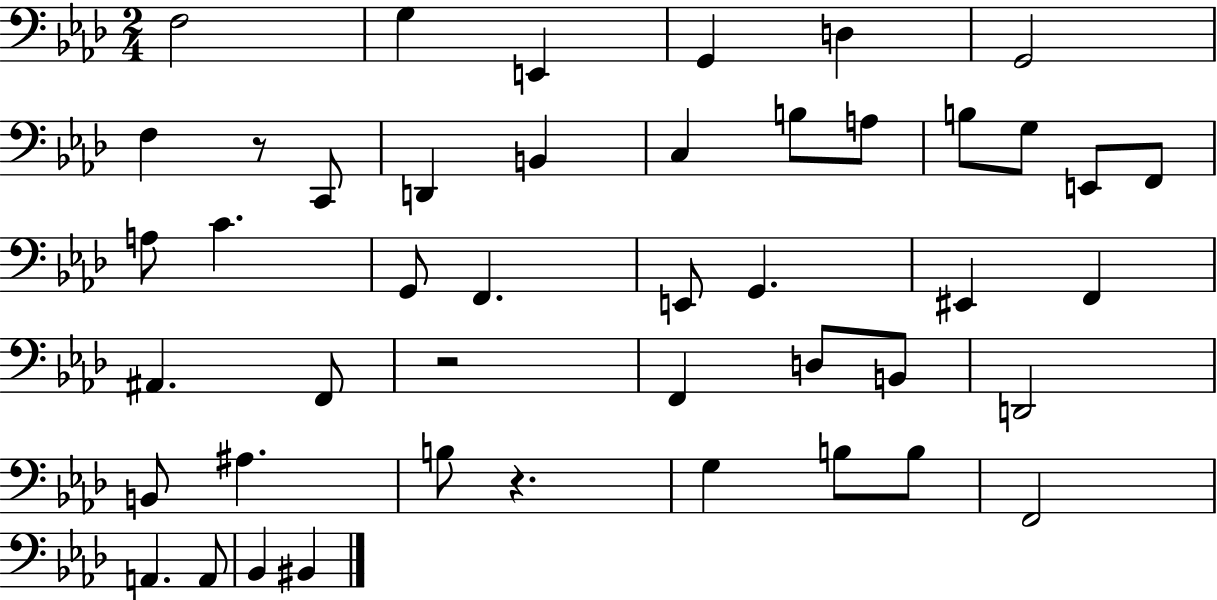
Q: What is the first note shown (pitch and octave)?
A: F3